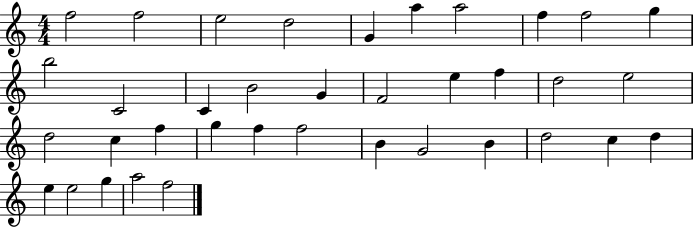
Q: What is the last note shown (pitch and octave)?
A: F5